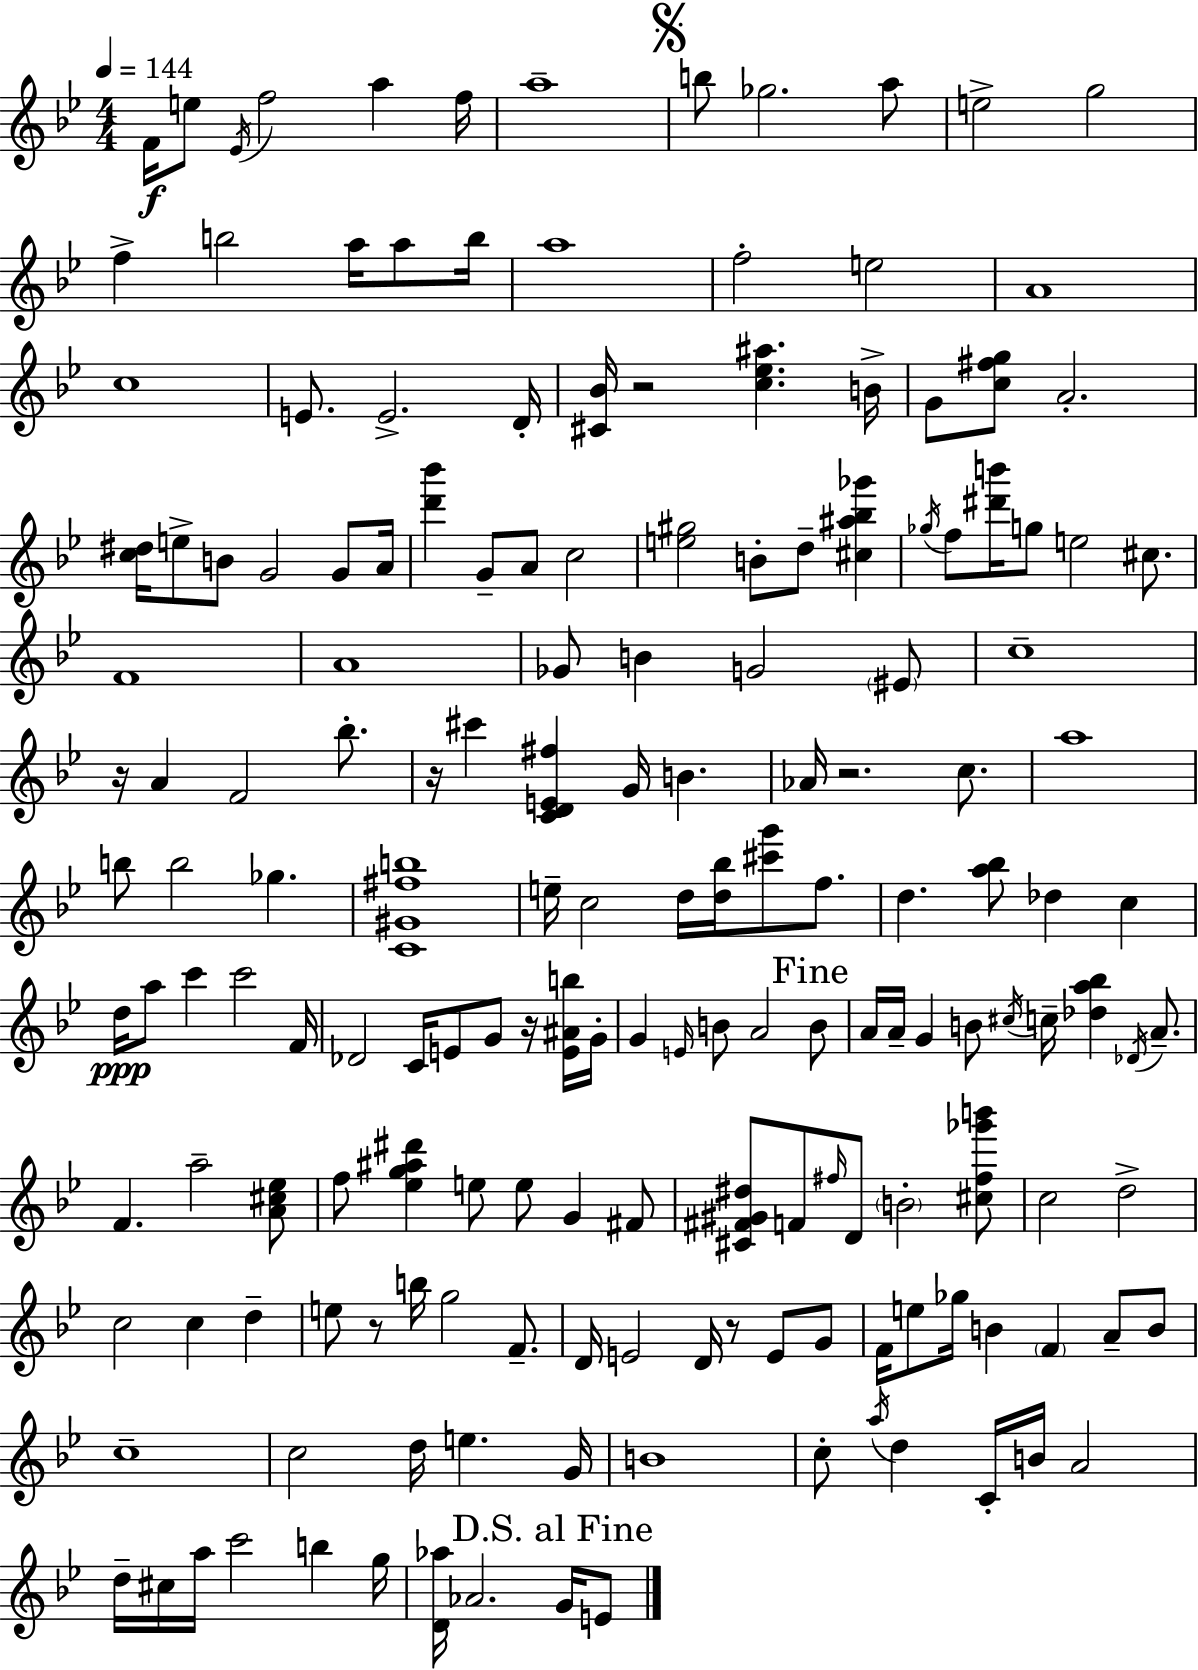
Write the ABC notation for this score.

X:1
T:
M:4/4
L:1/8
Q:1/4=144
K:Bb
!f!F/2 =e {/_E/2} f4 a2 f/2 | !tenuto!a8 !segno!| =b _g6 a | !accent!=e4 g4 |
!accent!f2 =b4 a/2 a =b/2 | a8 | .f4 =e4 | A8 |
c8 | =E3/2 !accent!=E6 .D/2 | [^CB]/2 z4 [=ce^a]3 !accent!=B/2 | G [c^fg] .A6 |
[c^d]/2 !accent!=e =B G4 G A/2 | [d'b']2 !tenuto!G A c4 | [=e^g]4 .=B !tenuto!d [^c^a_b_g']2 | {/_g/2} f [^d'=b']/2 =g =e4 ^c3/2 |
F8 | A8 | _G =B2 =G4 ^E | !tenuto!c8 |
z/2 A2 F4 .b3/2 | z/2 ^c'2 [=CD=E^f]2 G/2 =B3 | _A/2 z6 c3/2 | a8 |
=b =b4 _g3 | [C^G^f=b]8 | !tenuto!=e/2 c4 d/2 [db]/2 [^c'g'] f3/2 | d3 [ab] _d2 c2 |
!ppp!d/2 a c'2 c'4 F/2 | _D4 C/2 =E G z/2 [=E^A=b]/2 .G/2 | G2 {=E/2} =B A4 =B "^Fine"| A/2 !tenuto!A/2 G2 =B {/^c/2} !tenuto!=c/2 [_da_b]2 {/_D/2} !tenuto!A3/2 |
F3 !tenuto!a4 [A^ce] | f [eg^a^d']2 =e =e G2 ^F | [^C^F^G^d] =F {^f/2} =D .=B4 [^c^f_g'=b'] | c4 !accent!d4 |
c4 c2 !tenuto!d2 | =e z =b/2 g4 !tenuto!F3/2 | D/2 =E4 D/2 z =E G | F/2 =e _g/2 =B2 F2 !tenuto!A =B |
!tenuto!c8 | c4 d/2 =e3 G/2 | =B8 | .c {/a/2} d2 .C/2 =B/2 A4 |
!tenuto!d/2 ^c/2 a/2 =c'4 =b2 g/2 | [D_a]/2 _A6 G/2 =E "^D.S. al Fine"|]